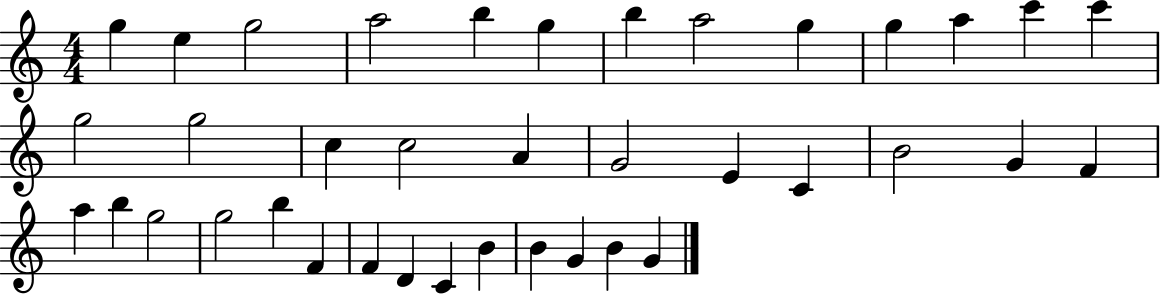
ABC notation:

X:1
T:
M:4/4
L:1/8
K:C
g2 e2 g4 | a4 b2 g2 | b2 a4 g2 | g2 a2 c'2 c'2 |
g4 g4 | c2 c4 A2 | G4 E2 C2 | B4 G2 F2 |
a2 b2 g4 | g4 b2 F2 | F2 D2 C2 B2 | B2 G2 B2 G2 |]